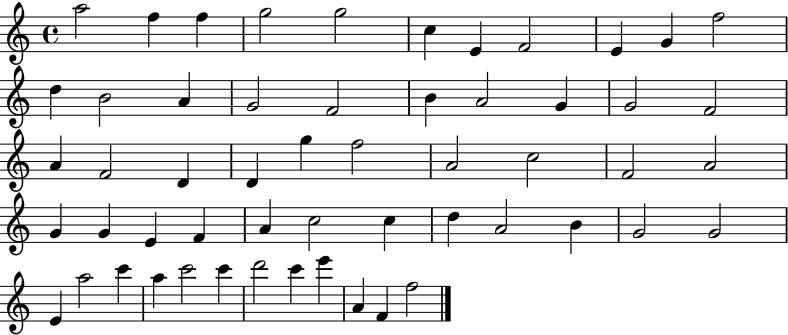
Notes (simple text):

A5/h F5/q F5/q G5/h G5/h C5/q E4/q F4/h E4/q G4/q F5/h D5/q B4/h A4/q G4/h F4/h B4/q A4/h G4/q G4/h F4/h A4/q F4/h D4/q D4/q G5/q F5/h A4/h C5/h F4/h A4/h G4/q G4/q E4/q F4/q A4/q C5/h C5/q D5/q A4/h B4/q G4/h G4/h E4/q A5/h C6/q A5/q C6/h C6/q D6/h C6/q E6/q A4/q F4/q F5/h